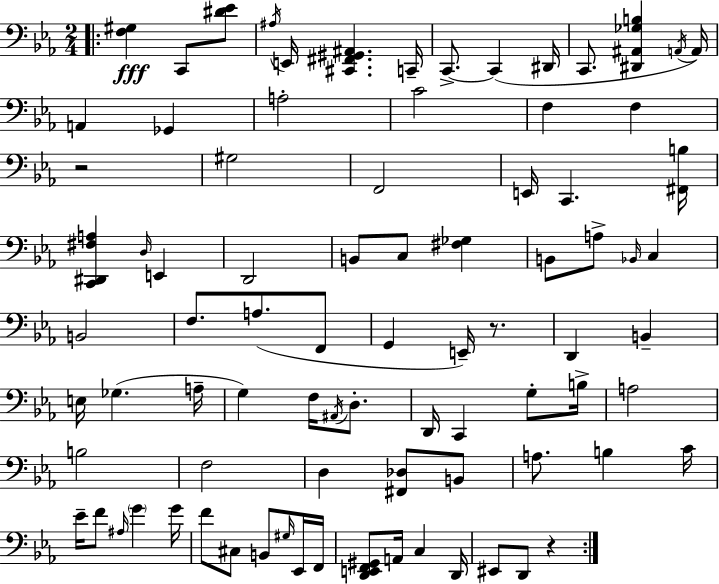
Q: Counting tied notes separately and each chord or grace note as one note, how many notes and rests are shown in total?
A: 84